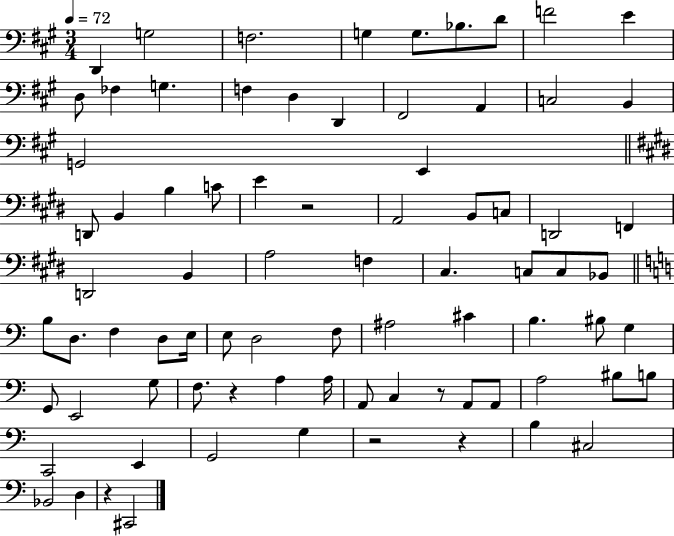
D2/q G3/h F3/h. G3/q G3/e. Bb3/e. D4/e F4/h E4/q D3/e Fb3/q G3/q. F3/q D3/q D2/q F#2/h A2/q C3/h B2/q G2/h E2/q D2/e B2/q B3/q C4/e E4/q R/h A2/h B2/e C3/e D2/h F2/q D2/h B2/q A3/h F3/q C#3/q. C3/e C3/e Bb2/e B3/e D3/e. F3/q D3/e E3/s E3/e D3/h F3/e A#3/h C#4/q B3/q. B#3/e G3/q G2/e E2/h G3/e F3/e. R/q A3/q A3/s A2/e C3/q R/e A2/e A2/e A3/h B#3/e B3/e C2/h E2/q G2/h G3/q R/h R/q B3/q C#3/h Bb2/h D3/q R/q C#2/h